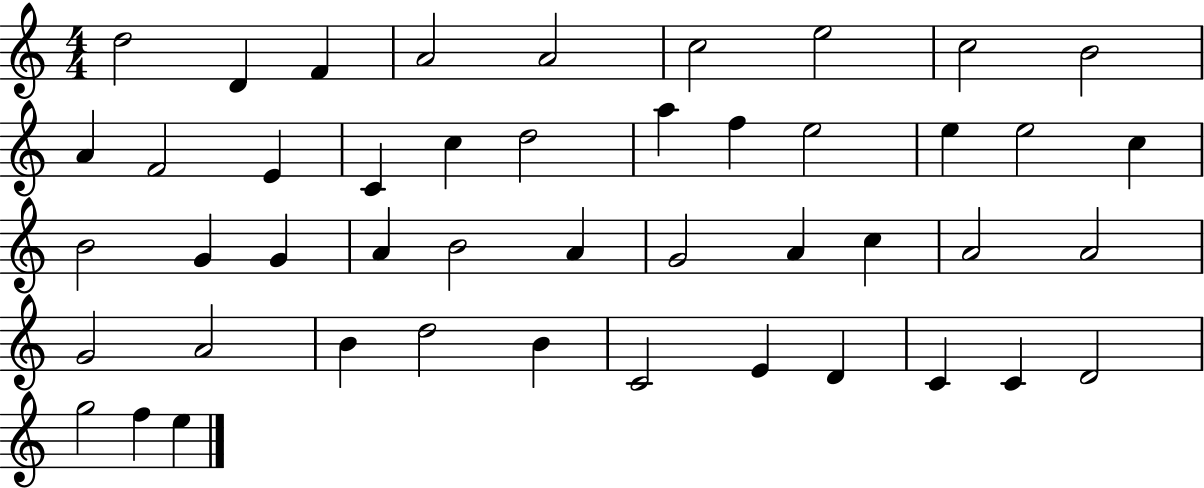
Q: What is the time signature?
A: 4/4